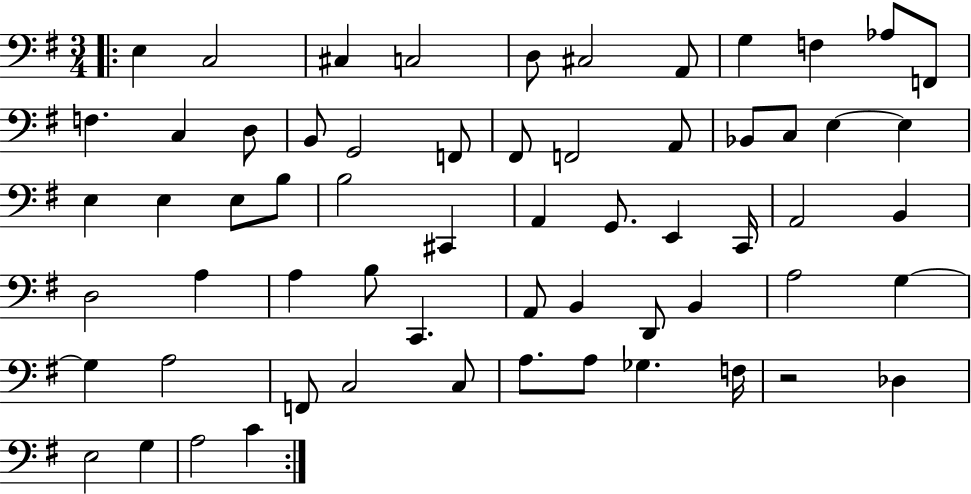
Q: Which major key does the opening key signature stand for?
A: G major